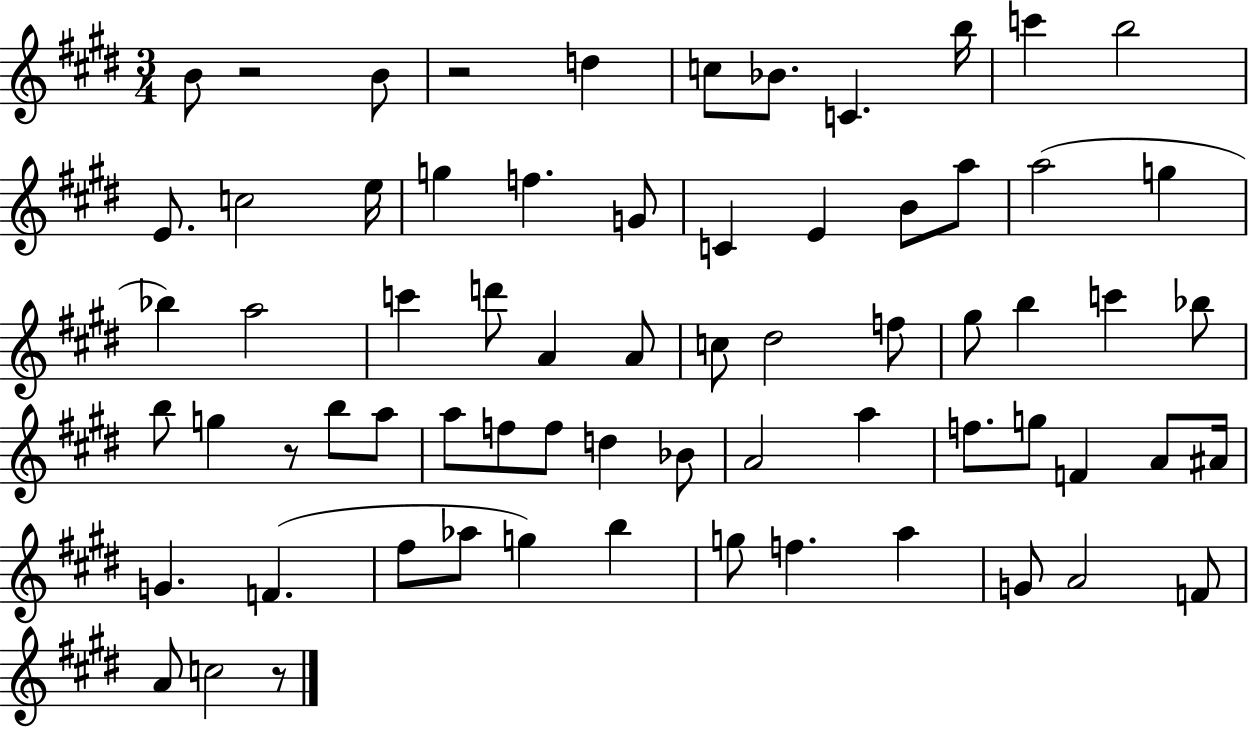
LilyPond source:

{
  \clef treble
  \numericTimeSignature
  \time 3/4
  \key e \major
  b'8 r2 b'8 | r2 d''4 | c''8 bes'8. c'4. b''16 | c'''4 b''2 | \break e'8. c''2 e''16 | g''4 f''4. g'8 | c'4 e'4 b'8 a''8 | a''2( g''4 | \break bes''4) a''2 | c'''4 d'''8 a'4 a'8 | c''8 dis''2 f''8 | gis''8 b''4 c'''4 bes''8 | \break b''8 g''4 r8 b''8 a''8 | a''8 f''8 f''8 d''4 bes'8 | a'2 a''4 | f''8. g''8 f'4 a'8 ais'16 | \break g'4. f'4.( | fis''8 aes''8 g''4) b''4 | g''8 f''4. a''4 | g'8 a'2 f'8 | \break a'8 c''2 r8 | \bar "|."
}